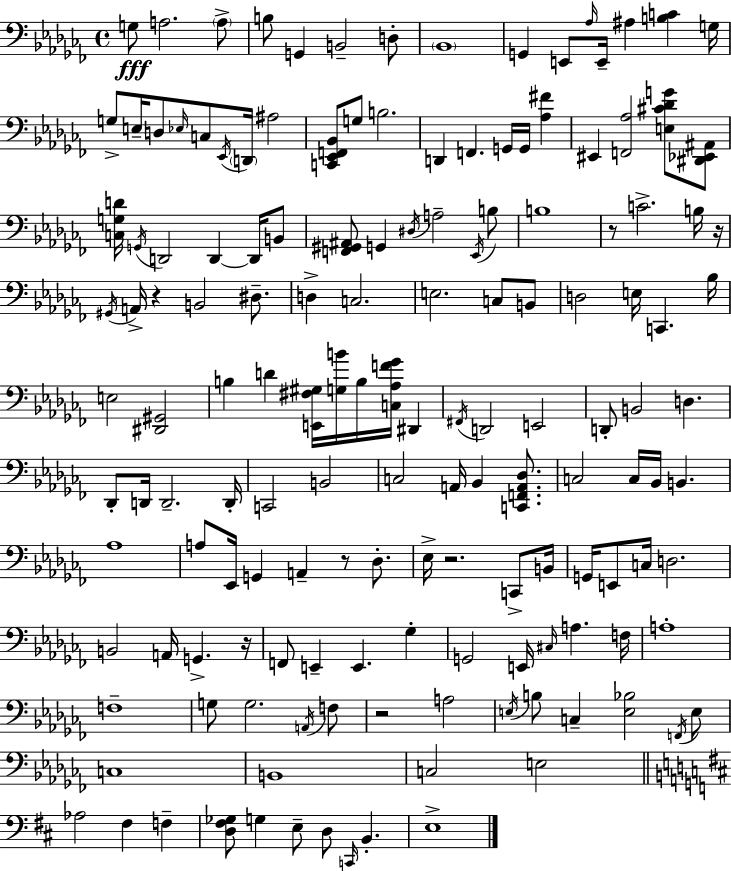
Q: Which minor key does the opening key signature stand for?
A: Ab minor